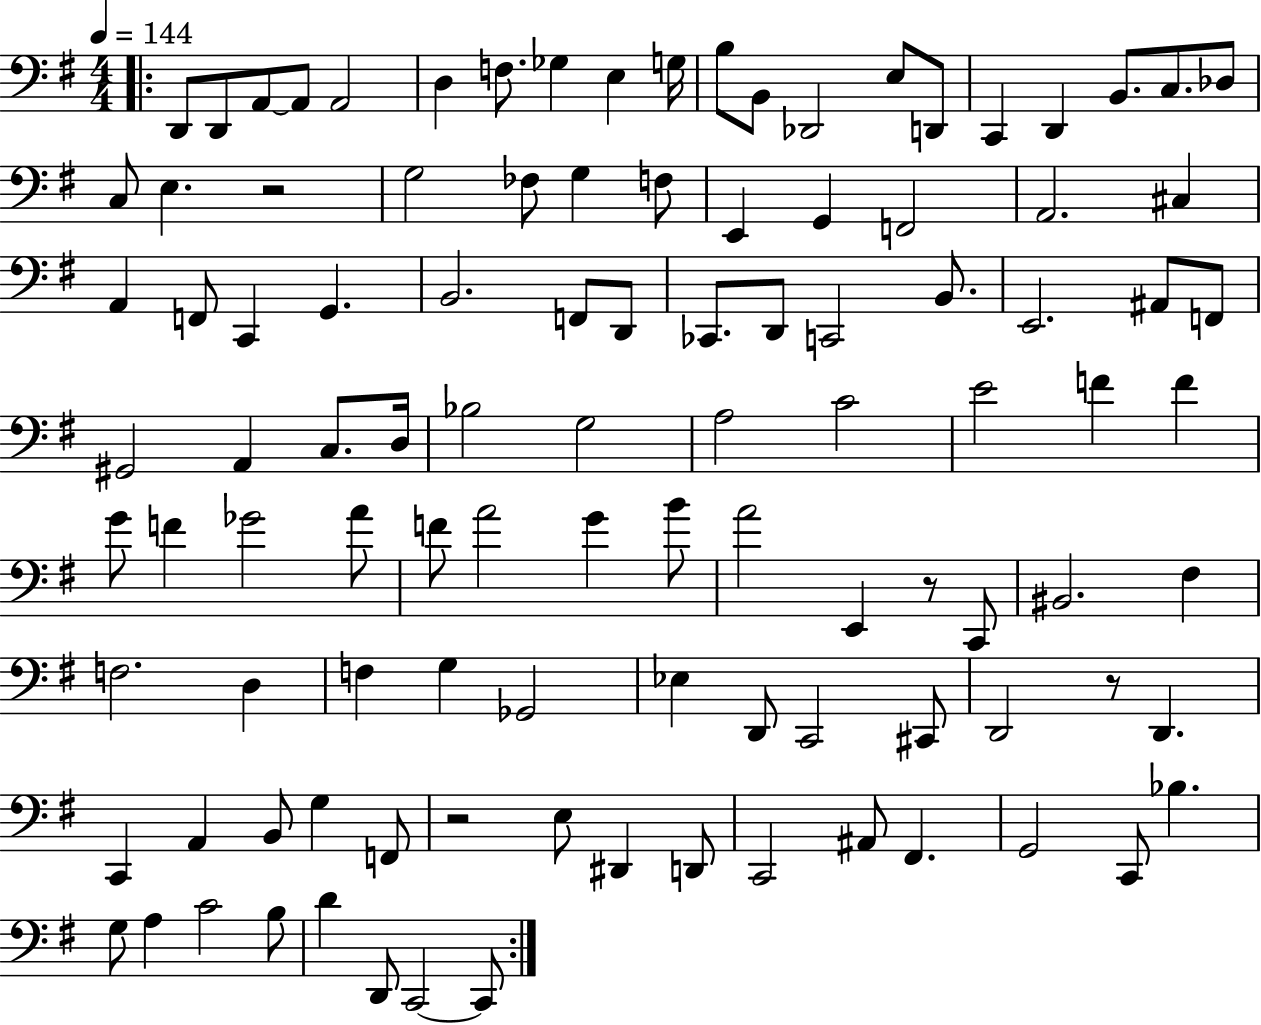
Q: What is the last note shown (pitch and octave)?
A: C2